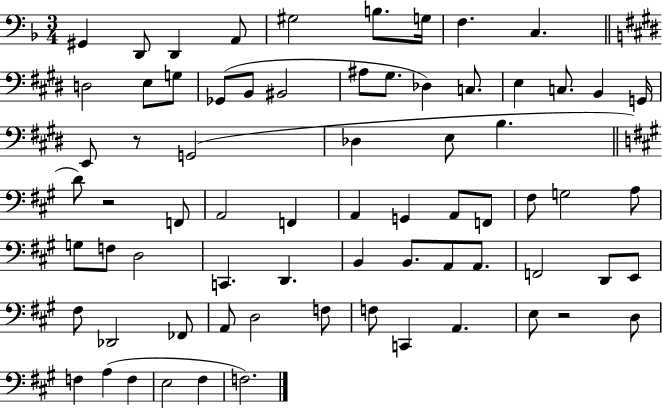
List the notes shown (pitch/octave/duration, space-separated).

G#2/q D2/e D2/q A2/e G#3/h B3/e. G3/s F3/q. C3/q. D3/h E3/e G3/e Gb2/e B2/e B#2/h A#3/e G#3/e. Db3/q C3/e. E3/q C3/e. B2/q G2/s E2/e R/e G2/h Db3/q E3/e B3/q. D4/e R/h F2/e A2/h F2/q A2/q G2/q A2/e F2/e F#3/e G3/h A3/e G3/e F3/e D3/h C2/q. D2/q. B2/q B2/e. A2/e A2/e. F2/h D2/e E2/e F#3/e Db2/h Fb2/e A2/e D3/h F3/e F3/e C2/q A2/q. E3/e R/h D3/e F3/q A3/q F3/q E3/h F#3/q F3/h.